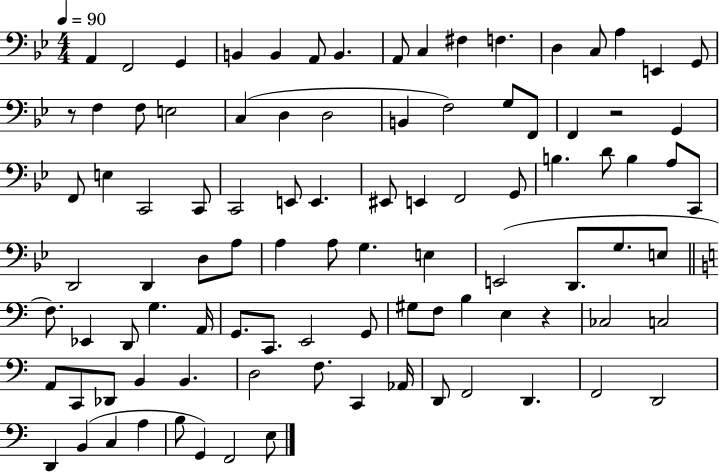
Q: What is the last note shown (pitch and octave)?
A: E3